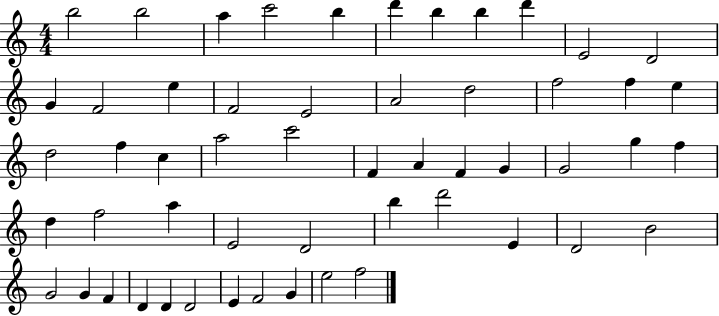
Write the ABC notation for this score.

X:1
T:
M:4/4
L:1/8
K:C
b4 b4 | a2 c'4 b2 | d'2 b2 b2 d'2 | E4 D4 |
G2 F4 e2 | F4 E4 | A4 d4 | f4 f2 e2 |
d4 f2 c2 | a4 c'4 | F2 A2 F2 G2 | G4 g2 f2 |
d2 f4 a2 | E4 D4 | b2 d'4 E2 | D4 B4 |
G4 G2 F2 | D2 D2 D4 | E2 F4 G2 | e4 f4 |]